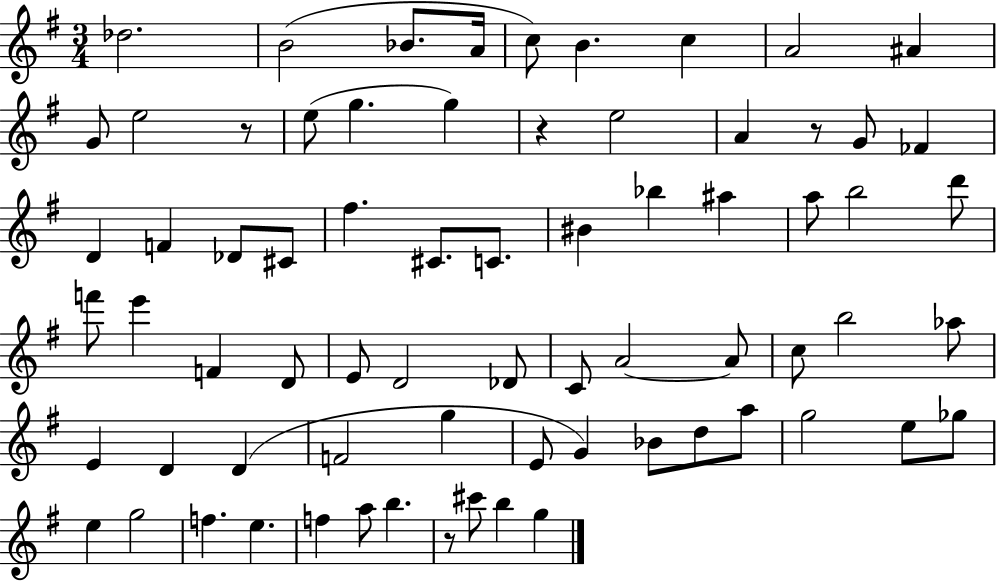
{
  \clef treble
  \numericTimeSignature
  \time 3/4
  \key g \major
  des''2. | b'2( bes'8. a'16 | c''8) b'4. c''4 | a'2 ais'4 | \break g'8 e''2 r8 | e''8( g''4. g''4) | r4 e''2 | a'4 r8 g'8 fes'4 | \break d'4 f'4 des'8 cis'8 | fis''4. cis'8. c'8. | bis'4 bes''4 ais''4 | a''8 b''2 d'''8 | \break f'''8 e'''4 f'4 d'8 | e'8 d'2 des'8 | c'8 a'2~ a'8 | c''8 b''2 aes''8 | \break e'4 d'4 d'4( | f'2 g''4 | e'8 g'4) bes'8 d''8 a''8 | g''2 e''8 ges''8 | \break e''4 g''2 | f''4. e''4. | f''4 a''8 b''4. | r8 cis'''8 b''4 g''4 | \break \bar "|."
}